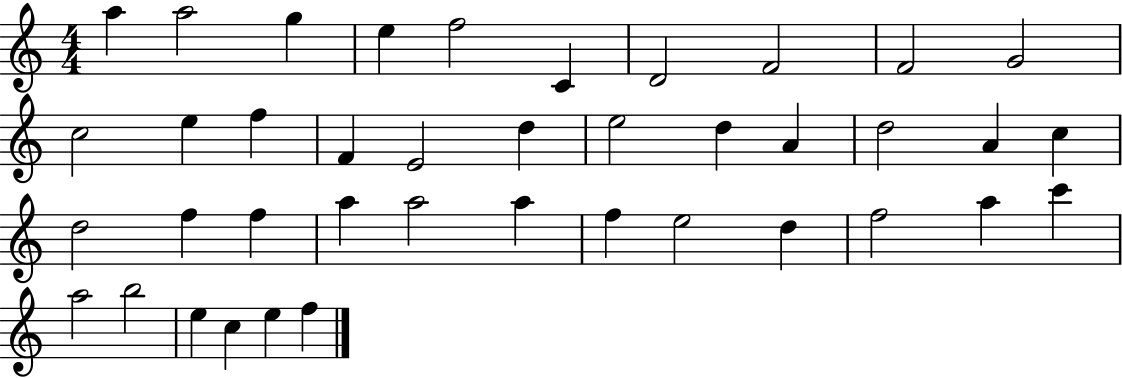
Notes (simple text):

A5/q A5/h G5/q E5/q F5/h C4/q D4/h F4/h F4/h G4/h C5/h E5/q F5/q F4/q E4/h D5/q E5/h D5/q A4/q D5/h A4/q C5/q D5/h F5/q F5/q A5/q A5/h A5/q F5/q E5/h D5/q F5/h A5/q C6/q A5/h B5/h E5/q C5/q E5/q F5/q